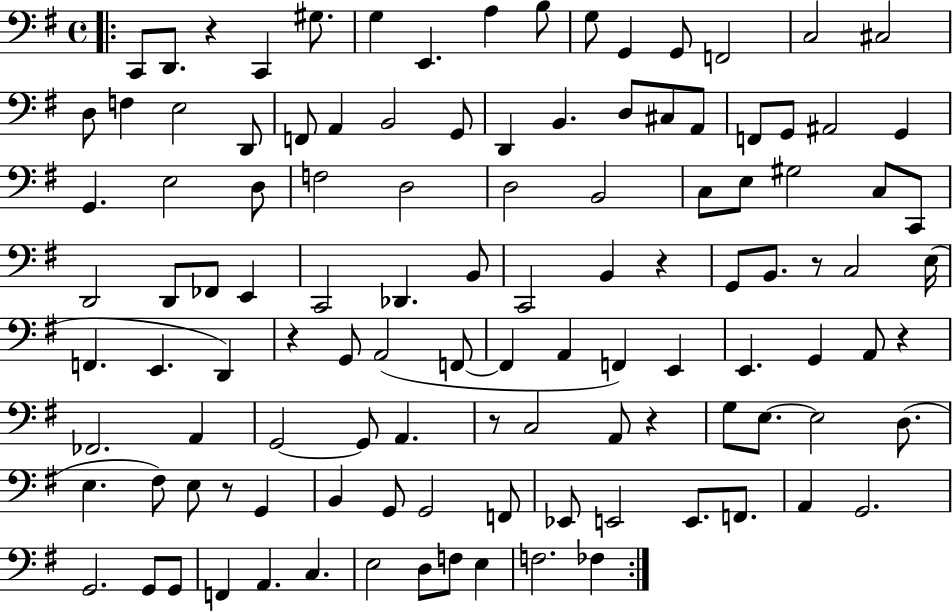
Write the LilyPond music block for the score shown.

{
  \clef bass
  \time 4/4
  \defaultTimeSignature
  \key g \major
  \repeat volta 2 { \bar ".|:" c,8 d,8. r4 c,4 gis8. | g4 e,4. a4 b8 | g8 g,4 g,8 f,2 | c2 cis2 | \break d8 f4 e2 d,8 | f,8 a,4 b,2 g,8 | d,4 b,4. d8 cis8 a,8 | f,8 g,8 ais,2 g,4 | \break g,4. e2 d8 | f2 d2 | d2 b,2 | c8 e8 gis2 c8 c,8 | \break d,2 d,8 fes,8 e,4 | c,2 des,4. b,8 | c,2 b,4 r4 | g,8 b,8. r8 c2 e16( | \break f,4. e,4. d,4) | r4 g,8 a,2( f,8~ | f,4 a,4 f,4) e,4 | e,4. g,4 a,8 r4 | \break fes,2. a,4 | g,2~ g,8 a,4. | r8 c2 a,8 r4 | g8 e8.~ e2 d8.( | \break e4. fis8) e8 r8 g,4 | b,4 g,8 g,2 f,8 | ees,8 e,2 e,8. f,8. | a,4 g,2. | \break g,2. g,8 g,8 | f,4 a,4. c4. | e2 d8 f8 e4 | f2. fes4 | \break }
}